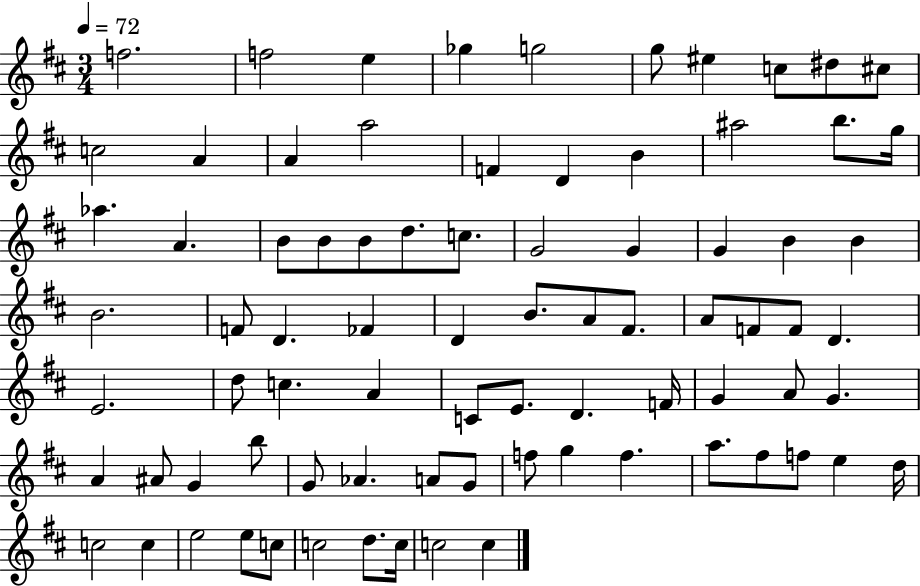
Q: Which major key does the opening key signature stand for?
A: D major